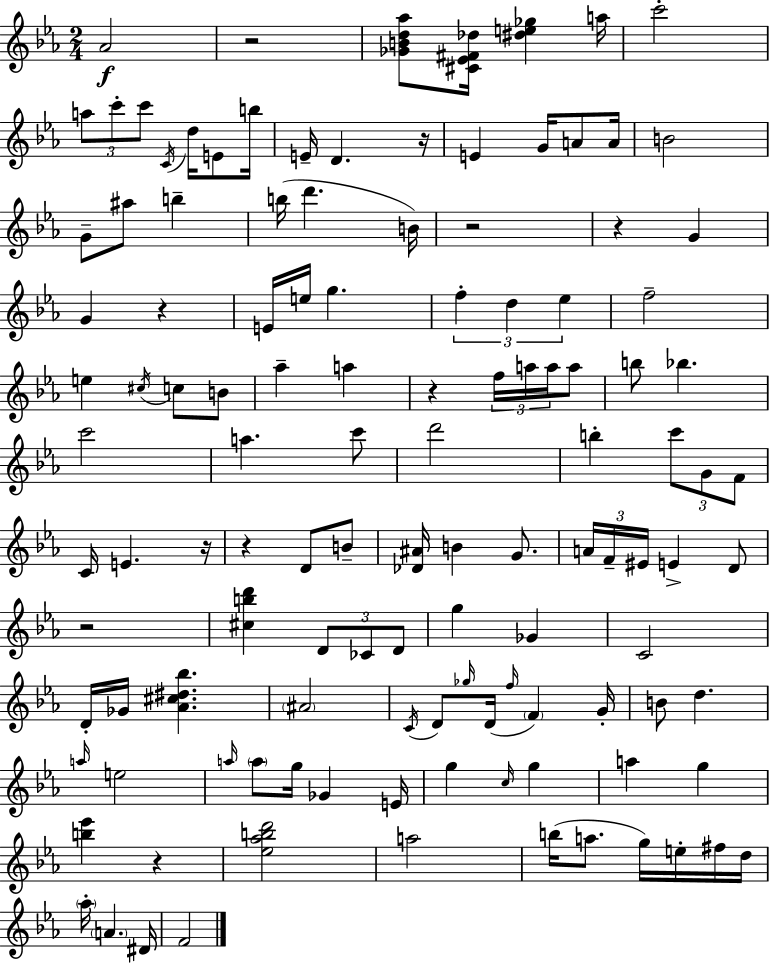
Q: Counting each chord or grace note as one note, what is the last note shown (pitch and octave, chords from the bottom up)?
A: F4